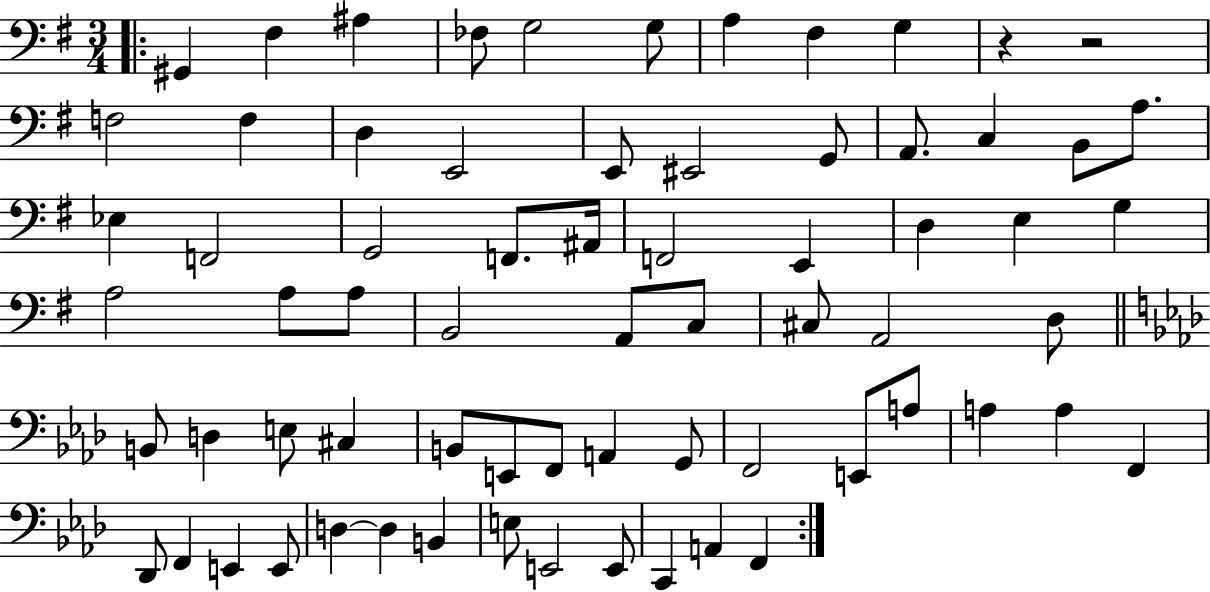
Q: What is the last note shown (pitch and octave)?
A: F2